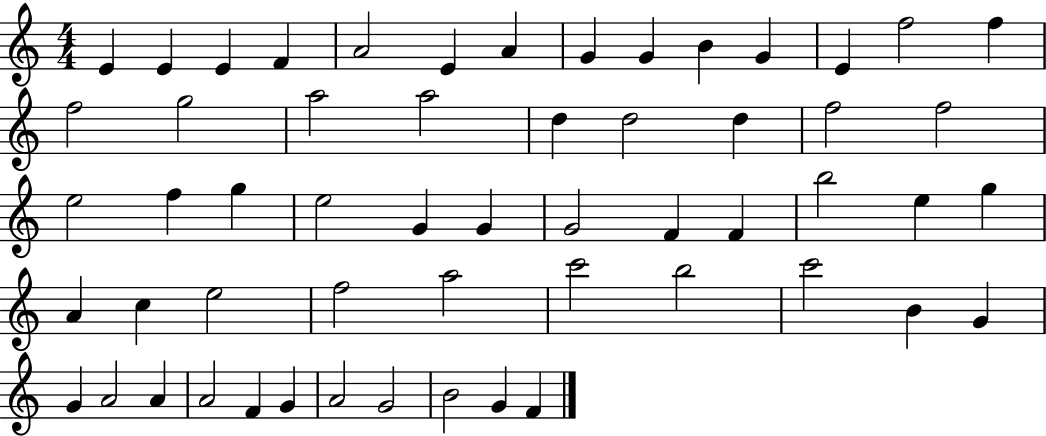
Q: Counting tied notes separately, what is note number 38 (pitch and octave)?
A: E5